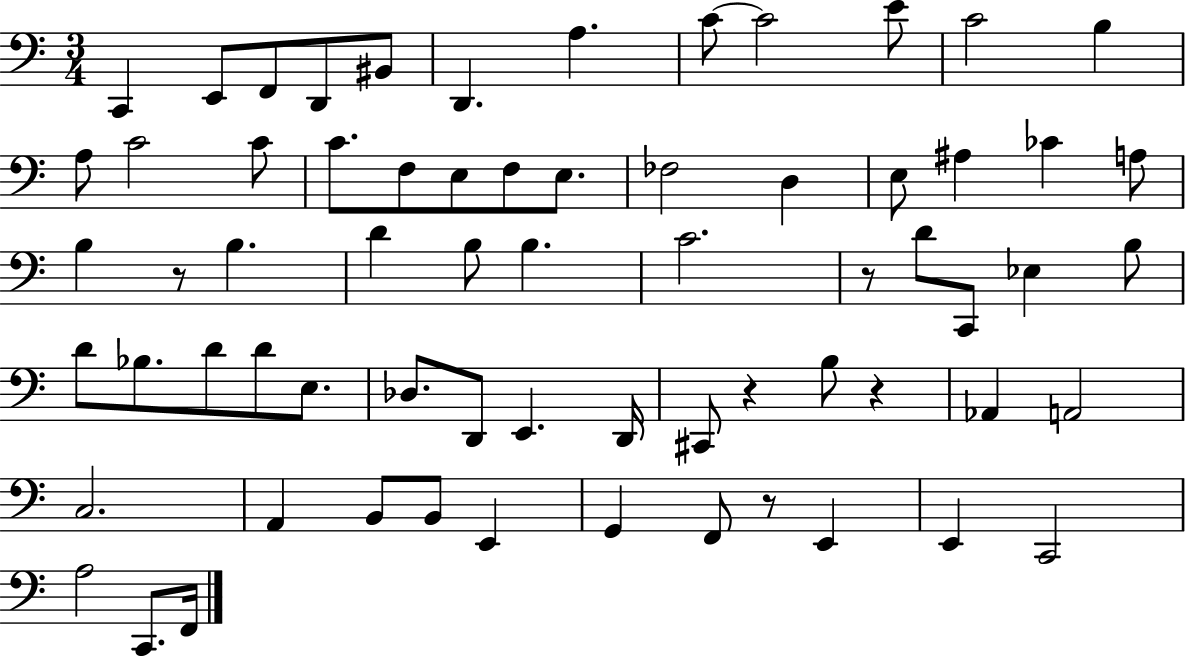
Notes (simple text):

C2/q E2/e F2/e D2/e B#2/e D2/q. A3/q. C4/e C4/h E4/e C4/h B3/q A3/e C4/h C4/e C4/e. F3/e E3/e F3/e E3/e. Fb3/h D3/q E3/e A#3/q Cb4/q A3/e B3/q R/e B3/q. D4/q B3/e B3/q. C4/h. R/e D4/e C2/e Eb3/q B3/e D4/e Bb3/e. D4/e D4/e E3/e. Db3/e. D2/e E2/q. D2/s C#2/e R/q B3/e R/q Ab2/q A2/h C3/h. A2/q B2/e B2/e E2/q G2/q F2/e R/e E2/q E2/q C2/h A3/h C2/e. F2/s